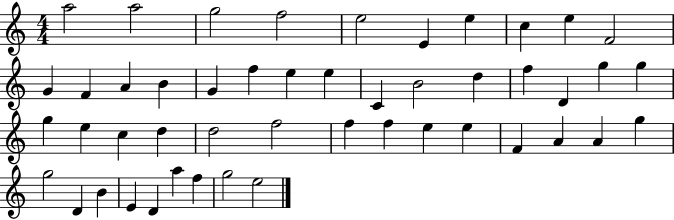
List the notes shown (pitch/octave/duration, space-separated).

A5/h A5/h G5/h F5/h E5/h E4/q E5/q C5/q E5/q F4/h G4/q F4/q A4/q B4/q G4/q F5/q E5/q E5/q C4/q B4/h D5/q F5/q D4/q G5/q G5/q G5/q E5/q C5/q D5/q D5/h F5/h F5/q F5/q E5/q E5/q F4/q A4/q A4/q G5/q G5/h D4/q B4/q E4/q D4/q A5/q F5/q G5/h E5/h